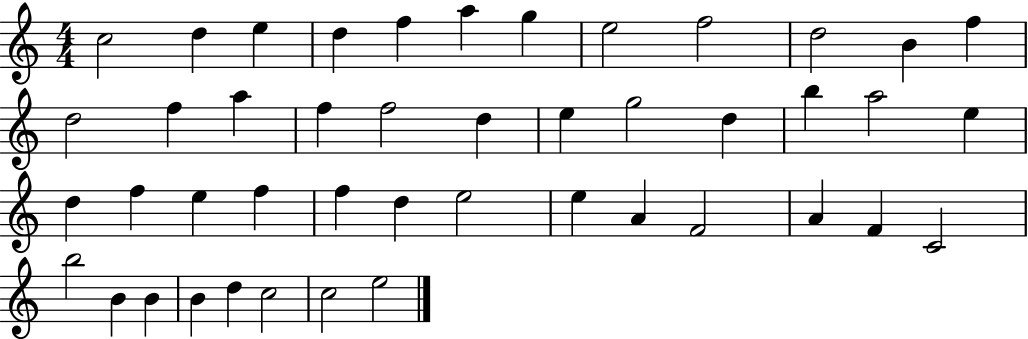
{
  \clef treble
  \numericTimeSignature
  \time 4/4
  \key c \major
  c''2 d''4 e''4 | d''4 f''4 a''4 g''4 | e''2 f''2 | d''2 b'4 f''4 | \break d''2 f''4 a''4 | f''4 f''2 d''4 | e''4 g''2 d''4 | b''4 a''2 e''4 | \break d''4 f''4 e''4 f''4 | f''4 d''4 e''2 | e''4 a'4 f'2 | a'4 f'4 c'2 | \break b''2 b'4 b'4 | b'4 d''4 c''2 | c''2 e''2 | \bar "|."
}